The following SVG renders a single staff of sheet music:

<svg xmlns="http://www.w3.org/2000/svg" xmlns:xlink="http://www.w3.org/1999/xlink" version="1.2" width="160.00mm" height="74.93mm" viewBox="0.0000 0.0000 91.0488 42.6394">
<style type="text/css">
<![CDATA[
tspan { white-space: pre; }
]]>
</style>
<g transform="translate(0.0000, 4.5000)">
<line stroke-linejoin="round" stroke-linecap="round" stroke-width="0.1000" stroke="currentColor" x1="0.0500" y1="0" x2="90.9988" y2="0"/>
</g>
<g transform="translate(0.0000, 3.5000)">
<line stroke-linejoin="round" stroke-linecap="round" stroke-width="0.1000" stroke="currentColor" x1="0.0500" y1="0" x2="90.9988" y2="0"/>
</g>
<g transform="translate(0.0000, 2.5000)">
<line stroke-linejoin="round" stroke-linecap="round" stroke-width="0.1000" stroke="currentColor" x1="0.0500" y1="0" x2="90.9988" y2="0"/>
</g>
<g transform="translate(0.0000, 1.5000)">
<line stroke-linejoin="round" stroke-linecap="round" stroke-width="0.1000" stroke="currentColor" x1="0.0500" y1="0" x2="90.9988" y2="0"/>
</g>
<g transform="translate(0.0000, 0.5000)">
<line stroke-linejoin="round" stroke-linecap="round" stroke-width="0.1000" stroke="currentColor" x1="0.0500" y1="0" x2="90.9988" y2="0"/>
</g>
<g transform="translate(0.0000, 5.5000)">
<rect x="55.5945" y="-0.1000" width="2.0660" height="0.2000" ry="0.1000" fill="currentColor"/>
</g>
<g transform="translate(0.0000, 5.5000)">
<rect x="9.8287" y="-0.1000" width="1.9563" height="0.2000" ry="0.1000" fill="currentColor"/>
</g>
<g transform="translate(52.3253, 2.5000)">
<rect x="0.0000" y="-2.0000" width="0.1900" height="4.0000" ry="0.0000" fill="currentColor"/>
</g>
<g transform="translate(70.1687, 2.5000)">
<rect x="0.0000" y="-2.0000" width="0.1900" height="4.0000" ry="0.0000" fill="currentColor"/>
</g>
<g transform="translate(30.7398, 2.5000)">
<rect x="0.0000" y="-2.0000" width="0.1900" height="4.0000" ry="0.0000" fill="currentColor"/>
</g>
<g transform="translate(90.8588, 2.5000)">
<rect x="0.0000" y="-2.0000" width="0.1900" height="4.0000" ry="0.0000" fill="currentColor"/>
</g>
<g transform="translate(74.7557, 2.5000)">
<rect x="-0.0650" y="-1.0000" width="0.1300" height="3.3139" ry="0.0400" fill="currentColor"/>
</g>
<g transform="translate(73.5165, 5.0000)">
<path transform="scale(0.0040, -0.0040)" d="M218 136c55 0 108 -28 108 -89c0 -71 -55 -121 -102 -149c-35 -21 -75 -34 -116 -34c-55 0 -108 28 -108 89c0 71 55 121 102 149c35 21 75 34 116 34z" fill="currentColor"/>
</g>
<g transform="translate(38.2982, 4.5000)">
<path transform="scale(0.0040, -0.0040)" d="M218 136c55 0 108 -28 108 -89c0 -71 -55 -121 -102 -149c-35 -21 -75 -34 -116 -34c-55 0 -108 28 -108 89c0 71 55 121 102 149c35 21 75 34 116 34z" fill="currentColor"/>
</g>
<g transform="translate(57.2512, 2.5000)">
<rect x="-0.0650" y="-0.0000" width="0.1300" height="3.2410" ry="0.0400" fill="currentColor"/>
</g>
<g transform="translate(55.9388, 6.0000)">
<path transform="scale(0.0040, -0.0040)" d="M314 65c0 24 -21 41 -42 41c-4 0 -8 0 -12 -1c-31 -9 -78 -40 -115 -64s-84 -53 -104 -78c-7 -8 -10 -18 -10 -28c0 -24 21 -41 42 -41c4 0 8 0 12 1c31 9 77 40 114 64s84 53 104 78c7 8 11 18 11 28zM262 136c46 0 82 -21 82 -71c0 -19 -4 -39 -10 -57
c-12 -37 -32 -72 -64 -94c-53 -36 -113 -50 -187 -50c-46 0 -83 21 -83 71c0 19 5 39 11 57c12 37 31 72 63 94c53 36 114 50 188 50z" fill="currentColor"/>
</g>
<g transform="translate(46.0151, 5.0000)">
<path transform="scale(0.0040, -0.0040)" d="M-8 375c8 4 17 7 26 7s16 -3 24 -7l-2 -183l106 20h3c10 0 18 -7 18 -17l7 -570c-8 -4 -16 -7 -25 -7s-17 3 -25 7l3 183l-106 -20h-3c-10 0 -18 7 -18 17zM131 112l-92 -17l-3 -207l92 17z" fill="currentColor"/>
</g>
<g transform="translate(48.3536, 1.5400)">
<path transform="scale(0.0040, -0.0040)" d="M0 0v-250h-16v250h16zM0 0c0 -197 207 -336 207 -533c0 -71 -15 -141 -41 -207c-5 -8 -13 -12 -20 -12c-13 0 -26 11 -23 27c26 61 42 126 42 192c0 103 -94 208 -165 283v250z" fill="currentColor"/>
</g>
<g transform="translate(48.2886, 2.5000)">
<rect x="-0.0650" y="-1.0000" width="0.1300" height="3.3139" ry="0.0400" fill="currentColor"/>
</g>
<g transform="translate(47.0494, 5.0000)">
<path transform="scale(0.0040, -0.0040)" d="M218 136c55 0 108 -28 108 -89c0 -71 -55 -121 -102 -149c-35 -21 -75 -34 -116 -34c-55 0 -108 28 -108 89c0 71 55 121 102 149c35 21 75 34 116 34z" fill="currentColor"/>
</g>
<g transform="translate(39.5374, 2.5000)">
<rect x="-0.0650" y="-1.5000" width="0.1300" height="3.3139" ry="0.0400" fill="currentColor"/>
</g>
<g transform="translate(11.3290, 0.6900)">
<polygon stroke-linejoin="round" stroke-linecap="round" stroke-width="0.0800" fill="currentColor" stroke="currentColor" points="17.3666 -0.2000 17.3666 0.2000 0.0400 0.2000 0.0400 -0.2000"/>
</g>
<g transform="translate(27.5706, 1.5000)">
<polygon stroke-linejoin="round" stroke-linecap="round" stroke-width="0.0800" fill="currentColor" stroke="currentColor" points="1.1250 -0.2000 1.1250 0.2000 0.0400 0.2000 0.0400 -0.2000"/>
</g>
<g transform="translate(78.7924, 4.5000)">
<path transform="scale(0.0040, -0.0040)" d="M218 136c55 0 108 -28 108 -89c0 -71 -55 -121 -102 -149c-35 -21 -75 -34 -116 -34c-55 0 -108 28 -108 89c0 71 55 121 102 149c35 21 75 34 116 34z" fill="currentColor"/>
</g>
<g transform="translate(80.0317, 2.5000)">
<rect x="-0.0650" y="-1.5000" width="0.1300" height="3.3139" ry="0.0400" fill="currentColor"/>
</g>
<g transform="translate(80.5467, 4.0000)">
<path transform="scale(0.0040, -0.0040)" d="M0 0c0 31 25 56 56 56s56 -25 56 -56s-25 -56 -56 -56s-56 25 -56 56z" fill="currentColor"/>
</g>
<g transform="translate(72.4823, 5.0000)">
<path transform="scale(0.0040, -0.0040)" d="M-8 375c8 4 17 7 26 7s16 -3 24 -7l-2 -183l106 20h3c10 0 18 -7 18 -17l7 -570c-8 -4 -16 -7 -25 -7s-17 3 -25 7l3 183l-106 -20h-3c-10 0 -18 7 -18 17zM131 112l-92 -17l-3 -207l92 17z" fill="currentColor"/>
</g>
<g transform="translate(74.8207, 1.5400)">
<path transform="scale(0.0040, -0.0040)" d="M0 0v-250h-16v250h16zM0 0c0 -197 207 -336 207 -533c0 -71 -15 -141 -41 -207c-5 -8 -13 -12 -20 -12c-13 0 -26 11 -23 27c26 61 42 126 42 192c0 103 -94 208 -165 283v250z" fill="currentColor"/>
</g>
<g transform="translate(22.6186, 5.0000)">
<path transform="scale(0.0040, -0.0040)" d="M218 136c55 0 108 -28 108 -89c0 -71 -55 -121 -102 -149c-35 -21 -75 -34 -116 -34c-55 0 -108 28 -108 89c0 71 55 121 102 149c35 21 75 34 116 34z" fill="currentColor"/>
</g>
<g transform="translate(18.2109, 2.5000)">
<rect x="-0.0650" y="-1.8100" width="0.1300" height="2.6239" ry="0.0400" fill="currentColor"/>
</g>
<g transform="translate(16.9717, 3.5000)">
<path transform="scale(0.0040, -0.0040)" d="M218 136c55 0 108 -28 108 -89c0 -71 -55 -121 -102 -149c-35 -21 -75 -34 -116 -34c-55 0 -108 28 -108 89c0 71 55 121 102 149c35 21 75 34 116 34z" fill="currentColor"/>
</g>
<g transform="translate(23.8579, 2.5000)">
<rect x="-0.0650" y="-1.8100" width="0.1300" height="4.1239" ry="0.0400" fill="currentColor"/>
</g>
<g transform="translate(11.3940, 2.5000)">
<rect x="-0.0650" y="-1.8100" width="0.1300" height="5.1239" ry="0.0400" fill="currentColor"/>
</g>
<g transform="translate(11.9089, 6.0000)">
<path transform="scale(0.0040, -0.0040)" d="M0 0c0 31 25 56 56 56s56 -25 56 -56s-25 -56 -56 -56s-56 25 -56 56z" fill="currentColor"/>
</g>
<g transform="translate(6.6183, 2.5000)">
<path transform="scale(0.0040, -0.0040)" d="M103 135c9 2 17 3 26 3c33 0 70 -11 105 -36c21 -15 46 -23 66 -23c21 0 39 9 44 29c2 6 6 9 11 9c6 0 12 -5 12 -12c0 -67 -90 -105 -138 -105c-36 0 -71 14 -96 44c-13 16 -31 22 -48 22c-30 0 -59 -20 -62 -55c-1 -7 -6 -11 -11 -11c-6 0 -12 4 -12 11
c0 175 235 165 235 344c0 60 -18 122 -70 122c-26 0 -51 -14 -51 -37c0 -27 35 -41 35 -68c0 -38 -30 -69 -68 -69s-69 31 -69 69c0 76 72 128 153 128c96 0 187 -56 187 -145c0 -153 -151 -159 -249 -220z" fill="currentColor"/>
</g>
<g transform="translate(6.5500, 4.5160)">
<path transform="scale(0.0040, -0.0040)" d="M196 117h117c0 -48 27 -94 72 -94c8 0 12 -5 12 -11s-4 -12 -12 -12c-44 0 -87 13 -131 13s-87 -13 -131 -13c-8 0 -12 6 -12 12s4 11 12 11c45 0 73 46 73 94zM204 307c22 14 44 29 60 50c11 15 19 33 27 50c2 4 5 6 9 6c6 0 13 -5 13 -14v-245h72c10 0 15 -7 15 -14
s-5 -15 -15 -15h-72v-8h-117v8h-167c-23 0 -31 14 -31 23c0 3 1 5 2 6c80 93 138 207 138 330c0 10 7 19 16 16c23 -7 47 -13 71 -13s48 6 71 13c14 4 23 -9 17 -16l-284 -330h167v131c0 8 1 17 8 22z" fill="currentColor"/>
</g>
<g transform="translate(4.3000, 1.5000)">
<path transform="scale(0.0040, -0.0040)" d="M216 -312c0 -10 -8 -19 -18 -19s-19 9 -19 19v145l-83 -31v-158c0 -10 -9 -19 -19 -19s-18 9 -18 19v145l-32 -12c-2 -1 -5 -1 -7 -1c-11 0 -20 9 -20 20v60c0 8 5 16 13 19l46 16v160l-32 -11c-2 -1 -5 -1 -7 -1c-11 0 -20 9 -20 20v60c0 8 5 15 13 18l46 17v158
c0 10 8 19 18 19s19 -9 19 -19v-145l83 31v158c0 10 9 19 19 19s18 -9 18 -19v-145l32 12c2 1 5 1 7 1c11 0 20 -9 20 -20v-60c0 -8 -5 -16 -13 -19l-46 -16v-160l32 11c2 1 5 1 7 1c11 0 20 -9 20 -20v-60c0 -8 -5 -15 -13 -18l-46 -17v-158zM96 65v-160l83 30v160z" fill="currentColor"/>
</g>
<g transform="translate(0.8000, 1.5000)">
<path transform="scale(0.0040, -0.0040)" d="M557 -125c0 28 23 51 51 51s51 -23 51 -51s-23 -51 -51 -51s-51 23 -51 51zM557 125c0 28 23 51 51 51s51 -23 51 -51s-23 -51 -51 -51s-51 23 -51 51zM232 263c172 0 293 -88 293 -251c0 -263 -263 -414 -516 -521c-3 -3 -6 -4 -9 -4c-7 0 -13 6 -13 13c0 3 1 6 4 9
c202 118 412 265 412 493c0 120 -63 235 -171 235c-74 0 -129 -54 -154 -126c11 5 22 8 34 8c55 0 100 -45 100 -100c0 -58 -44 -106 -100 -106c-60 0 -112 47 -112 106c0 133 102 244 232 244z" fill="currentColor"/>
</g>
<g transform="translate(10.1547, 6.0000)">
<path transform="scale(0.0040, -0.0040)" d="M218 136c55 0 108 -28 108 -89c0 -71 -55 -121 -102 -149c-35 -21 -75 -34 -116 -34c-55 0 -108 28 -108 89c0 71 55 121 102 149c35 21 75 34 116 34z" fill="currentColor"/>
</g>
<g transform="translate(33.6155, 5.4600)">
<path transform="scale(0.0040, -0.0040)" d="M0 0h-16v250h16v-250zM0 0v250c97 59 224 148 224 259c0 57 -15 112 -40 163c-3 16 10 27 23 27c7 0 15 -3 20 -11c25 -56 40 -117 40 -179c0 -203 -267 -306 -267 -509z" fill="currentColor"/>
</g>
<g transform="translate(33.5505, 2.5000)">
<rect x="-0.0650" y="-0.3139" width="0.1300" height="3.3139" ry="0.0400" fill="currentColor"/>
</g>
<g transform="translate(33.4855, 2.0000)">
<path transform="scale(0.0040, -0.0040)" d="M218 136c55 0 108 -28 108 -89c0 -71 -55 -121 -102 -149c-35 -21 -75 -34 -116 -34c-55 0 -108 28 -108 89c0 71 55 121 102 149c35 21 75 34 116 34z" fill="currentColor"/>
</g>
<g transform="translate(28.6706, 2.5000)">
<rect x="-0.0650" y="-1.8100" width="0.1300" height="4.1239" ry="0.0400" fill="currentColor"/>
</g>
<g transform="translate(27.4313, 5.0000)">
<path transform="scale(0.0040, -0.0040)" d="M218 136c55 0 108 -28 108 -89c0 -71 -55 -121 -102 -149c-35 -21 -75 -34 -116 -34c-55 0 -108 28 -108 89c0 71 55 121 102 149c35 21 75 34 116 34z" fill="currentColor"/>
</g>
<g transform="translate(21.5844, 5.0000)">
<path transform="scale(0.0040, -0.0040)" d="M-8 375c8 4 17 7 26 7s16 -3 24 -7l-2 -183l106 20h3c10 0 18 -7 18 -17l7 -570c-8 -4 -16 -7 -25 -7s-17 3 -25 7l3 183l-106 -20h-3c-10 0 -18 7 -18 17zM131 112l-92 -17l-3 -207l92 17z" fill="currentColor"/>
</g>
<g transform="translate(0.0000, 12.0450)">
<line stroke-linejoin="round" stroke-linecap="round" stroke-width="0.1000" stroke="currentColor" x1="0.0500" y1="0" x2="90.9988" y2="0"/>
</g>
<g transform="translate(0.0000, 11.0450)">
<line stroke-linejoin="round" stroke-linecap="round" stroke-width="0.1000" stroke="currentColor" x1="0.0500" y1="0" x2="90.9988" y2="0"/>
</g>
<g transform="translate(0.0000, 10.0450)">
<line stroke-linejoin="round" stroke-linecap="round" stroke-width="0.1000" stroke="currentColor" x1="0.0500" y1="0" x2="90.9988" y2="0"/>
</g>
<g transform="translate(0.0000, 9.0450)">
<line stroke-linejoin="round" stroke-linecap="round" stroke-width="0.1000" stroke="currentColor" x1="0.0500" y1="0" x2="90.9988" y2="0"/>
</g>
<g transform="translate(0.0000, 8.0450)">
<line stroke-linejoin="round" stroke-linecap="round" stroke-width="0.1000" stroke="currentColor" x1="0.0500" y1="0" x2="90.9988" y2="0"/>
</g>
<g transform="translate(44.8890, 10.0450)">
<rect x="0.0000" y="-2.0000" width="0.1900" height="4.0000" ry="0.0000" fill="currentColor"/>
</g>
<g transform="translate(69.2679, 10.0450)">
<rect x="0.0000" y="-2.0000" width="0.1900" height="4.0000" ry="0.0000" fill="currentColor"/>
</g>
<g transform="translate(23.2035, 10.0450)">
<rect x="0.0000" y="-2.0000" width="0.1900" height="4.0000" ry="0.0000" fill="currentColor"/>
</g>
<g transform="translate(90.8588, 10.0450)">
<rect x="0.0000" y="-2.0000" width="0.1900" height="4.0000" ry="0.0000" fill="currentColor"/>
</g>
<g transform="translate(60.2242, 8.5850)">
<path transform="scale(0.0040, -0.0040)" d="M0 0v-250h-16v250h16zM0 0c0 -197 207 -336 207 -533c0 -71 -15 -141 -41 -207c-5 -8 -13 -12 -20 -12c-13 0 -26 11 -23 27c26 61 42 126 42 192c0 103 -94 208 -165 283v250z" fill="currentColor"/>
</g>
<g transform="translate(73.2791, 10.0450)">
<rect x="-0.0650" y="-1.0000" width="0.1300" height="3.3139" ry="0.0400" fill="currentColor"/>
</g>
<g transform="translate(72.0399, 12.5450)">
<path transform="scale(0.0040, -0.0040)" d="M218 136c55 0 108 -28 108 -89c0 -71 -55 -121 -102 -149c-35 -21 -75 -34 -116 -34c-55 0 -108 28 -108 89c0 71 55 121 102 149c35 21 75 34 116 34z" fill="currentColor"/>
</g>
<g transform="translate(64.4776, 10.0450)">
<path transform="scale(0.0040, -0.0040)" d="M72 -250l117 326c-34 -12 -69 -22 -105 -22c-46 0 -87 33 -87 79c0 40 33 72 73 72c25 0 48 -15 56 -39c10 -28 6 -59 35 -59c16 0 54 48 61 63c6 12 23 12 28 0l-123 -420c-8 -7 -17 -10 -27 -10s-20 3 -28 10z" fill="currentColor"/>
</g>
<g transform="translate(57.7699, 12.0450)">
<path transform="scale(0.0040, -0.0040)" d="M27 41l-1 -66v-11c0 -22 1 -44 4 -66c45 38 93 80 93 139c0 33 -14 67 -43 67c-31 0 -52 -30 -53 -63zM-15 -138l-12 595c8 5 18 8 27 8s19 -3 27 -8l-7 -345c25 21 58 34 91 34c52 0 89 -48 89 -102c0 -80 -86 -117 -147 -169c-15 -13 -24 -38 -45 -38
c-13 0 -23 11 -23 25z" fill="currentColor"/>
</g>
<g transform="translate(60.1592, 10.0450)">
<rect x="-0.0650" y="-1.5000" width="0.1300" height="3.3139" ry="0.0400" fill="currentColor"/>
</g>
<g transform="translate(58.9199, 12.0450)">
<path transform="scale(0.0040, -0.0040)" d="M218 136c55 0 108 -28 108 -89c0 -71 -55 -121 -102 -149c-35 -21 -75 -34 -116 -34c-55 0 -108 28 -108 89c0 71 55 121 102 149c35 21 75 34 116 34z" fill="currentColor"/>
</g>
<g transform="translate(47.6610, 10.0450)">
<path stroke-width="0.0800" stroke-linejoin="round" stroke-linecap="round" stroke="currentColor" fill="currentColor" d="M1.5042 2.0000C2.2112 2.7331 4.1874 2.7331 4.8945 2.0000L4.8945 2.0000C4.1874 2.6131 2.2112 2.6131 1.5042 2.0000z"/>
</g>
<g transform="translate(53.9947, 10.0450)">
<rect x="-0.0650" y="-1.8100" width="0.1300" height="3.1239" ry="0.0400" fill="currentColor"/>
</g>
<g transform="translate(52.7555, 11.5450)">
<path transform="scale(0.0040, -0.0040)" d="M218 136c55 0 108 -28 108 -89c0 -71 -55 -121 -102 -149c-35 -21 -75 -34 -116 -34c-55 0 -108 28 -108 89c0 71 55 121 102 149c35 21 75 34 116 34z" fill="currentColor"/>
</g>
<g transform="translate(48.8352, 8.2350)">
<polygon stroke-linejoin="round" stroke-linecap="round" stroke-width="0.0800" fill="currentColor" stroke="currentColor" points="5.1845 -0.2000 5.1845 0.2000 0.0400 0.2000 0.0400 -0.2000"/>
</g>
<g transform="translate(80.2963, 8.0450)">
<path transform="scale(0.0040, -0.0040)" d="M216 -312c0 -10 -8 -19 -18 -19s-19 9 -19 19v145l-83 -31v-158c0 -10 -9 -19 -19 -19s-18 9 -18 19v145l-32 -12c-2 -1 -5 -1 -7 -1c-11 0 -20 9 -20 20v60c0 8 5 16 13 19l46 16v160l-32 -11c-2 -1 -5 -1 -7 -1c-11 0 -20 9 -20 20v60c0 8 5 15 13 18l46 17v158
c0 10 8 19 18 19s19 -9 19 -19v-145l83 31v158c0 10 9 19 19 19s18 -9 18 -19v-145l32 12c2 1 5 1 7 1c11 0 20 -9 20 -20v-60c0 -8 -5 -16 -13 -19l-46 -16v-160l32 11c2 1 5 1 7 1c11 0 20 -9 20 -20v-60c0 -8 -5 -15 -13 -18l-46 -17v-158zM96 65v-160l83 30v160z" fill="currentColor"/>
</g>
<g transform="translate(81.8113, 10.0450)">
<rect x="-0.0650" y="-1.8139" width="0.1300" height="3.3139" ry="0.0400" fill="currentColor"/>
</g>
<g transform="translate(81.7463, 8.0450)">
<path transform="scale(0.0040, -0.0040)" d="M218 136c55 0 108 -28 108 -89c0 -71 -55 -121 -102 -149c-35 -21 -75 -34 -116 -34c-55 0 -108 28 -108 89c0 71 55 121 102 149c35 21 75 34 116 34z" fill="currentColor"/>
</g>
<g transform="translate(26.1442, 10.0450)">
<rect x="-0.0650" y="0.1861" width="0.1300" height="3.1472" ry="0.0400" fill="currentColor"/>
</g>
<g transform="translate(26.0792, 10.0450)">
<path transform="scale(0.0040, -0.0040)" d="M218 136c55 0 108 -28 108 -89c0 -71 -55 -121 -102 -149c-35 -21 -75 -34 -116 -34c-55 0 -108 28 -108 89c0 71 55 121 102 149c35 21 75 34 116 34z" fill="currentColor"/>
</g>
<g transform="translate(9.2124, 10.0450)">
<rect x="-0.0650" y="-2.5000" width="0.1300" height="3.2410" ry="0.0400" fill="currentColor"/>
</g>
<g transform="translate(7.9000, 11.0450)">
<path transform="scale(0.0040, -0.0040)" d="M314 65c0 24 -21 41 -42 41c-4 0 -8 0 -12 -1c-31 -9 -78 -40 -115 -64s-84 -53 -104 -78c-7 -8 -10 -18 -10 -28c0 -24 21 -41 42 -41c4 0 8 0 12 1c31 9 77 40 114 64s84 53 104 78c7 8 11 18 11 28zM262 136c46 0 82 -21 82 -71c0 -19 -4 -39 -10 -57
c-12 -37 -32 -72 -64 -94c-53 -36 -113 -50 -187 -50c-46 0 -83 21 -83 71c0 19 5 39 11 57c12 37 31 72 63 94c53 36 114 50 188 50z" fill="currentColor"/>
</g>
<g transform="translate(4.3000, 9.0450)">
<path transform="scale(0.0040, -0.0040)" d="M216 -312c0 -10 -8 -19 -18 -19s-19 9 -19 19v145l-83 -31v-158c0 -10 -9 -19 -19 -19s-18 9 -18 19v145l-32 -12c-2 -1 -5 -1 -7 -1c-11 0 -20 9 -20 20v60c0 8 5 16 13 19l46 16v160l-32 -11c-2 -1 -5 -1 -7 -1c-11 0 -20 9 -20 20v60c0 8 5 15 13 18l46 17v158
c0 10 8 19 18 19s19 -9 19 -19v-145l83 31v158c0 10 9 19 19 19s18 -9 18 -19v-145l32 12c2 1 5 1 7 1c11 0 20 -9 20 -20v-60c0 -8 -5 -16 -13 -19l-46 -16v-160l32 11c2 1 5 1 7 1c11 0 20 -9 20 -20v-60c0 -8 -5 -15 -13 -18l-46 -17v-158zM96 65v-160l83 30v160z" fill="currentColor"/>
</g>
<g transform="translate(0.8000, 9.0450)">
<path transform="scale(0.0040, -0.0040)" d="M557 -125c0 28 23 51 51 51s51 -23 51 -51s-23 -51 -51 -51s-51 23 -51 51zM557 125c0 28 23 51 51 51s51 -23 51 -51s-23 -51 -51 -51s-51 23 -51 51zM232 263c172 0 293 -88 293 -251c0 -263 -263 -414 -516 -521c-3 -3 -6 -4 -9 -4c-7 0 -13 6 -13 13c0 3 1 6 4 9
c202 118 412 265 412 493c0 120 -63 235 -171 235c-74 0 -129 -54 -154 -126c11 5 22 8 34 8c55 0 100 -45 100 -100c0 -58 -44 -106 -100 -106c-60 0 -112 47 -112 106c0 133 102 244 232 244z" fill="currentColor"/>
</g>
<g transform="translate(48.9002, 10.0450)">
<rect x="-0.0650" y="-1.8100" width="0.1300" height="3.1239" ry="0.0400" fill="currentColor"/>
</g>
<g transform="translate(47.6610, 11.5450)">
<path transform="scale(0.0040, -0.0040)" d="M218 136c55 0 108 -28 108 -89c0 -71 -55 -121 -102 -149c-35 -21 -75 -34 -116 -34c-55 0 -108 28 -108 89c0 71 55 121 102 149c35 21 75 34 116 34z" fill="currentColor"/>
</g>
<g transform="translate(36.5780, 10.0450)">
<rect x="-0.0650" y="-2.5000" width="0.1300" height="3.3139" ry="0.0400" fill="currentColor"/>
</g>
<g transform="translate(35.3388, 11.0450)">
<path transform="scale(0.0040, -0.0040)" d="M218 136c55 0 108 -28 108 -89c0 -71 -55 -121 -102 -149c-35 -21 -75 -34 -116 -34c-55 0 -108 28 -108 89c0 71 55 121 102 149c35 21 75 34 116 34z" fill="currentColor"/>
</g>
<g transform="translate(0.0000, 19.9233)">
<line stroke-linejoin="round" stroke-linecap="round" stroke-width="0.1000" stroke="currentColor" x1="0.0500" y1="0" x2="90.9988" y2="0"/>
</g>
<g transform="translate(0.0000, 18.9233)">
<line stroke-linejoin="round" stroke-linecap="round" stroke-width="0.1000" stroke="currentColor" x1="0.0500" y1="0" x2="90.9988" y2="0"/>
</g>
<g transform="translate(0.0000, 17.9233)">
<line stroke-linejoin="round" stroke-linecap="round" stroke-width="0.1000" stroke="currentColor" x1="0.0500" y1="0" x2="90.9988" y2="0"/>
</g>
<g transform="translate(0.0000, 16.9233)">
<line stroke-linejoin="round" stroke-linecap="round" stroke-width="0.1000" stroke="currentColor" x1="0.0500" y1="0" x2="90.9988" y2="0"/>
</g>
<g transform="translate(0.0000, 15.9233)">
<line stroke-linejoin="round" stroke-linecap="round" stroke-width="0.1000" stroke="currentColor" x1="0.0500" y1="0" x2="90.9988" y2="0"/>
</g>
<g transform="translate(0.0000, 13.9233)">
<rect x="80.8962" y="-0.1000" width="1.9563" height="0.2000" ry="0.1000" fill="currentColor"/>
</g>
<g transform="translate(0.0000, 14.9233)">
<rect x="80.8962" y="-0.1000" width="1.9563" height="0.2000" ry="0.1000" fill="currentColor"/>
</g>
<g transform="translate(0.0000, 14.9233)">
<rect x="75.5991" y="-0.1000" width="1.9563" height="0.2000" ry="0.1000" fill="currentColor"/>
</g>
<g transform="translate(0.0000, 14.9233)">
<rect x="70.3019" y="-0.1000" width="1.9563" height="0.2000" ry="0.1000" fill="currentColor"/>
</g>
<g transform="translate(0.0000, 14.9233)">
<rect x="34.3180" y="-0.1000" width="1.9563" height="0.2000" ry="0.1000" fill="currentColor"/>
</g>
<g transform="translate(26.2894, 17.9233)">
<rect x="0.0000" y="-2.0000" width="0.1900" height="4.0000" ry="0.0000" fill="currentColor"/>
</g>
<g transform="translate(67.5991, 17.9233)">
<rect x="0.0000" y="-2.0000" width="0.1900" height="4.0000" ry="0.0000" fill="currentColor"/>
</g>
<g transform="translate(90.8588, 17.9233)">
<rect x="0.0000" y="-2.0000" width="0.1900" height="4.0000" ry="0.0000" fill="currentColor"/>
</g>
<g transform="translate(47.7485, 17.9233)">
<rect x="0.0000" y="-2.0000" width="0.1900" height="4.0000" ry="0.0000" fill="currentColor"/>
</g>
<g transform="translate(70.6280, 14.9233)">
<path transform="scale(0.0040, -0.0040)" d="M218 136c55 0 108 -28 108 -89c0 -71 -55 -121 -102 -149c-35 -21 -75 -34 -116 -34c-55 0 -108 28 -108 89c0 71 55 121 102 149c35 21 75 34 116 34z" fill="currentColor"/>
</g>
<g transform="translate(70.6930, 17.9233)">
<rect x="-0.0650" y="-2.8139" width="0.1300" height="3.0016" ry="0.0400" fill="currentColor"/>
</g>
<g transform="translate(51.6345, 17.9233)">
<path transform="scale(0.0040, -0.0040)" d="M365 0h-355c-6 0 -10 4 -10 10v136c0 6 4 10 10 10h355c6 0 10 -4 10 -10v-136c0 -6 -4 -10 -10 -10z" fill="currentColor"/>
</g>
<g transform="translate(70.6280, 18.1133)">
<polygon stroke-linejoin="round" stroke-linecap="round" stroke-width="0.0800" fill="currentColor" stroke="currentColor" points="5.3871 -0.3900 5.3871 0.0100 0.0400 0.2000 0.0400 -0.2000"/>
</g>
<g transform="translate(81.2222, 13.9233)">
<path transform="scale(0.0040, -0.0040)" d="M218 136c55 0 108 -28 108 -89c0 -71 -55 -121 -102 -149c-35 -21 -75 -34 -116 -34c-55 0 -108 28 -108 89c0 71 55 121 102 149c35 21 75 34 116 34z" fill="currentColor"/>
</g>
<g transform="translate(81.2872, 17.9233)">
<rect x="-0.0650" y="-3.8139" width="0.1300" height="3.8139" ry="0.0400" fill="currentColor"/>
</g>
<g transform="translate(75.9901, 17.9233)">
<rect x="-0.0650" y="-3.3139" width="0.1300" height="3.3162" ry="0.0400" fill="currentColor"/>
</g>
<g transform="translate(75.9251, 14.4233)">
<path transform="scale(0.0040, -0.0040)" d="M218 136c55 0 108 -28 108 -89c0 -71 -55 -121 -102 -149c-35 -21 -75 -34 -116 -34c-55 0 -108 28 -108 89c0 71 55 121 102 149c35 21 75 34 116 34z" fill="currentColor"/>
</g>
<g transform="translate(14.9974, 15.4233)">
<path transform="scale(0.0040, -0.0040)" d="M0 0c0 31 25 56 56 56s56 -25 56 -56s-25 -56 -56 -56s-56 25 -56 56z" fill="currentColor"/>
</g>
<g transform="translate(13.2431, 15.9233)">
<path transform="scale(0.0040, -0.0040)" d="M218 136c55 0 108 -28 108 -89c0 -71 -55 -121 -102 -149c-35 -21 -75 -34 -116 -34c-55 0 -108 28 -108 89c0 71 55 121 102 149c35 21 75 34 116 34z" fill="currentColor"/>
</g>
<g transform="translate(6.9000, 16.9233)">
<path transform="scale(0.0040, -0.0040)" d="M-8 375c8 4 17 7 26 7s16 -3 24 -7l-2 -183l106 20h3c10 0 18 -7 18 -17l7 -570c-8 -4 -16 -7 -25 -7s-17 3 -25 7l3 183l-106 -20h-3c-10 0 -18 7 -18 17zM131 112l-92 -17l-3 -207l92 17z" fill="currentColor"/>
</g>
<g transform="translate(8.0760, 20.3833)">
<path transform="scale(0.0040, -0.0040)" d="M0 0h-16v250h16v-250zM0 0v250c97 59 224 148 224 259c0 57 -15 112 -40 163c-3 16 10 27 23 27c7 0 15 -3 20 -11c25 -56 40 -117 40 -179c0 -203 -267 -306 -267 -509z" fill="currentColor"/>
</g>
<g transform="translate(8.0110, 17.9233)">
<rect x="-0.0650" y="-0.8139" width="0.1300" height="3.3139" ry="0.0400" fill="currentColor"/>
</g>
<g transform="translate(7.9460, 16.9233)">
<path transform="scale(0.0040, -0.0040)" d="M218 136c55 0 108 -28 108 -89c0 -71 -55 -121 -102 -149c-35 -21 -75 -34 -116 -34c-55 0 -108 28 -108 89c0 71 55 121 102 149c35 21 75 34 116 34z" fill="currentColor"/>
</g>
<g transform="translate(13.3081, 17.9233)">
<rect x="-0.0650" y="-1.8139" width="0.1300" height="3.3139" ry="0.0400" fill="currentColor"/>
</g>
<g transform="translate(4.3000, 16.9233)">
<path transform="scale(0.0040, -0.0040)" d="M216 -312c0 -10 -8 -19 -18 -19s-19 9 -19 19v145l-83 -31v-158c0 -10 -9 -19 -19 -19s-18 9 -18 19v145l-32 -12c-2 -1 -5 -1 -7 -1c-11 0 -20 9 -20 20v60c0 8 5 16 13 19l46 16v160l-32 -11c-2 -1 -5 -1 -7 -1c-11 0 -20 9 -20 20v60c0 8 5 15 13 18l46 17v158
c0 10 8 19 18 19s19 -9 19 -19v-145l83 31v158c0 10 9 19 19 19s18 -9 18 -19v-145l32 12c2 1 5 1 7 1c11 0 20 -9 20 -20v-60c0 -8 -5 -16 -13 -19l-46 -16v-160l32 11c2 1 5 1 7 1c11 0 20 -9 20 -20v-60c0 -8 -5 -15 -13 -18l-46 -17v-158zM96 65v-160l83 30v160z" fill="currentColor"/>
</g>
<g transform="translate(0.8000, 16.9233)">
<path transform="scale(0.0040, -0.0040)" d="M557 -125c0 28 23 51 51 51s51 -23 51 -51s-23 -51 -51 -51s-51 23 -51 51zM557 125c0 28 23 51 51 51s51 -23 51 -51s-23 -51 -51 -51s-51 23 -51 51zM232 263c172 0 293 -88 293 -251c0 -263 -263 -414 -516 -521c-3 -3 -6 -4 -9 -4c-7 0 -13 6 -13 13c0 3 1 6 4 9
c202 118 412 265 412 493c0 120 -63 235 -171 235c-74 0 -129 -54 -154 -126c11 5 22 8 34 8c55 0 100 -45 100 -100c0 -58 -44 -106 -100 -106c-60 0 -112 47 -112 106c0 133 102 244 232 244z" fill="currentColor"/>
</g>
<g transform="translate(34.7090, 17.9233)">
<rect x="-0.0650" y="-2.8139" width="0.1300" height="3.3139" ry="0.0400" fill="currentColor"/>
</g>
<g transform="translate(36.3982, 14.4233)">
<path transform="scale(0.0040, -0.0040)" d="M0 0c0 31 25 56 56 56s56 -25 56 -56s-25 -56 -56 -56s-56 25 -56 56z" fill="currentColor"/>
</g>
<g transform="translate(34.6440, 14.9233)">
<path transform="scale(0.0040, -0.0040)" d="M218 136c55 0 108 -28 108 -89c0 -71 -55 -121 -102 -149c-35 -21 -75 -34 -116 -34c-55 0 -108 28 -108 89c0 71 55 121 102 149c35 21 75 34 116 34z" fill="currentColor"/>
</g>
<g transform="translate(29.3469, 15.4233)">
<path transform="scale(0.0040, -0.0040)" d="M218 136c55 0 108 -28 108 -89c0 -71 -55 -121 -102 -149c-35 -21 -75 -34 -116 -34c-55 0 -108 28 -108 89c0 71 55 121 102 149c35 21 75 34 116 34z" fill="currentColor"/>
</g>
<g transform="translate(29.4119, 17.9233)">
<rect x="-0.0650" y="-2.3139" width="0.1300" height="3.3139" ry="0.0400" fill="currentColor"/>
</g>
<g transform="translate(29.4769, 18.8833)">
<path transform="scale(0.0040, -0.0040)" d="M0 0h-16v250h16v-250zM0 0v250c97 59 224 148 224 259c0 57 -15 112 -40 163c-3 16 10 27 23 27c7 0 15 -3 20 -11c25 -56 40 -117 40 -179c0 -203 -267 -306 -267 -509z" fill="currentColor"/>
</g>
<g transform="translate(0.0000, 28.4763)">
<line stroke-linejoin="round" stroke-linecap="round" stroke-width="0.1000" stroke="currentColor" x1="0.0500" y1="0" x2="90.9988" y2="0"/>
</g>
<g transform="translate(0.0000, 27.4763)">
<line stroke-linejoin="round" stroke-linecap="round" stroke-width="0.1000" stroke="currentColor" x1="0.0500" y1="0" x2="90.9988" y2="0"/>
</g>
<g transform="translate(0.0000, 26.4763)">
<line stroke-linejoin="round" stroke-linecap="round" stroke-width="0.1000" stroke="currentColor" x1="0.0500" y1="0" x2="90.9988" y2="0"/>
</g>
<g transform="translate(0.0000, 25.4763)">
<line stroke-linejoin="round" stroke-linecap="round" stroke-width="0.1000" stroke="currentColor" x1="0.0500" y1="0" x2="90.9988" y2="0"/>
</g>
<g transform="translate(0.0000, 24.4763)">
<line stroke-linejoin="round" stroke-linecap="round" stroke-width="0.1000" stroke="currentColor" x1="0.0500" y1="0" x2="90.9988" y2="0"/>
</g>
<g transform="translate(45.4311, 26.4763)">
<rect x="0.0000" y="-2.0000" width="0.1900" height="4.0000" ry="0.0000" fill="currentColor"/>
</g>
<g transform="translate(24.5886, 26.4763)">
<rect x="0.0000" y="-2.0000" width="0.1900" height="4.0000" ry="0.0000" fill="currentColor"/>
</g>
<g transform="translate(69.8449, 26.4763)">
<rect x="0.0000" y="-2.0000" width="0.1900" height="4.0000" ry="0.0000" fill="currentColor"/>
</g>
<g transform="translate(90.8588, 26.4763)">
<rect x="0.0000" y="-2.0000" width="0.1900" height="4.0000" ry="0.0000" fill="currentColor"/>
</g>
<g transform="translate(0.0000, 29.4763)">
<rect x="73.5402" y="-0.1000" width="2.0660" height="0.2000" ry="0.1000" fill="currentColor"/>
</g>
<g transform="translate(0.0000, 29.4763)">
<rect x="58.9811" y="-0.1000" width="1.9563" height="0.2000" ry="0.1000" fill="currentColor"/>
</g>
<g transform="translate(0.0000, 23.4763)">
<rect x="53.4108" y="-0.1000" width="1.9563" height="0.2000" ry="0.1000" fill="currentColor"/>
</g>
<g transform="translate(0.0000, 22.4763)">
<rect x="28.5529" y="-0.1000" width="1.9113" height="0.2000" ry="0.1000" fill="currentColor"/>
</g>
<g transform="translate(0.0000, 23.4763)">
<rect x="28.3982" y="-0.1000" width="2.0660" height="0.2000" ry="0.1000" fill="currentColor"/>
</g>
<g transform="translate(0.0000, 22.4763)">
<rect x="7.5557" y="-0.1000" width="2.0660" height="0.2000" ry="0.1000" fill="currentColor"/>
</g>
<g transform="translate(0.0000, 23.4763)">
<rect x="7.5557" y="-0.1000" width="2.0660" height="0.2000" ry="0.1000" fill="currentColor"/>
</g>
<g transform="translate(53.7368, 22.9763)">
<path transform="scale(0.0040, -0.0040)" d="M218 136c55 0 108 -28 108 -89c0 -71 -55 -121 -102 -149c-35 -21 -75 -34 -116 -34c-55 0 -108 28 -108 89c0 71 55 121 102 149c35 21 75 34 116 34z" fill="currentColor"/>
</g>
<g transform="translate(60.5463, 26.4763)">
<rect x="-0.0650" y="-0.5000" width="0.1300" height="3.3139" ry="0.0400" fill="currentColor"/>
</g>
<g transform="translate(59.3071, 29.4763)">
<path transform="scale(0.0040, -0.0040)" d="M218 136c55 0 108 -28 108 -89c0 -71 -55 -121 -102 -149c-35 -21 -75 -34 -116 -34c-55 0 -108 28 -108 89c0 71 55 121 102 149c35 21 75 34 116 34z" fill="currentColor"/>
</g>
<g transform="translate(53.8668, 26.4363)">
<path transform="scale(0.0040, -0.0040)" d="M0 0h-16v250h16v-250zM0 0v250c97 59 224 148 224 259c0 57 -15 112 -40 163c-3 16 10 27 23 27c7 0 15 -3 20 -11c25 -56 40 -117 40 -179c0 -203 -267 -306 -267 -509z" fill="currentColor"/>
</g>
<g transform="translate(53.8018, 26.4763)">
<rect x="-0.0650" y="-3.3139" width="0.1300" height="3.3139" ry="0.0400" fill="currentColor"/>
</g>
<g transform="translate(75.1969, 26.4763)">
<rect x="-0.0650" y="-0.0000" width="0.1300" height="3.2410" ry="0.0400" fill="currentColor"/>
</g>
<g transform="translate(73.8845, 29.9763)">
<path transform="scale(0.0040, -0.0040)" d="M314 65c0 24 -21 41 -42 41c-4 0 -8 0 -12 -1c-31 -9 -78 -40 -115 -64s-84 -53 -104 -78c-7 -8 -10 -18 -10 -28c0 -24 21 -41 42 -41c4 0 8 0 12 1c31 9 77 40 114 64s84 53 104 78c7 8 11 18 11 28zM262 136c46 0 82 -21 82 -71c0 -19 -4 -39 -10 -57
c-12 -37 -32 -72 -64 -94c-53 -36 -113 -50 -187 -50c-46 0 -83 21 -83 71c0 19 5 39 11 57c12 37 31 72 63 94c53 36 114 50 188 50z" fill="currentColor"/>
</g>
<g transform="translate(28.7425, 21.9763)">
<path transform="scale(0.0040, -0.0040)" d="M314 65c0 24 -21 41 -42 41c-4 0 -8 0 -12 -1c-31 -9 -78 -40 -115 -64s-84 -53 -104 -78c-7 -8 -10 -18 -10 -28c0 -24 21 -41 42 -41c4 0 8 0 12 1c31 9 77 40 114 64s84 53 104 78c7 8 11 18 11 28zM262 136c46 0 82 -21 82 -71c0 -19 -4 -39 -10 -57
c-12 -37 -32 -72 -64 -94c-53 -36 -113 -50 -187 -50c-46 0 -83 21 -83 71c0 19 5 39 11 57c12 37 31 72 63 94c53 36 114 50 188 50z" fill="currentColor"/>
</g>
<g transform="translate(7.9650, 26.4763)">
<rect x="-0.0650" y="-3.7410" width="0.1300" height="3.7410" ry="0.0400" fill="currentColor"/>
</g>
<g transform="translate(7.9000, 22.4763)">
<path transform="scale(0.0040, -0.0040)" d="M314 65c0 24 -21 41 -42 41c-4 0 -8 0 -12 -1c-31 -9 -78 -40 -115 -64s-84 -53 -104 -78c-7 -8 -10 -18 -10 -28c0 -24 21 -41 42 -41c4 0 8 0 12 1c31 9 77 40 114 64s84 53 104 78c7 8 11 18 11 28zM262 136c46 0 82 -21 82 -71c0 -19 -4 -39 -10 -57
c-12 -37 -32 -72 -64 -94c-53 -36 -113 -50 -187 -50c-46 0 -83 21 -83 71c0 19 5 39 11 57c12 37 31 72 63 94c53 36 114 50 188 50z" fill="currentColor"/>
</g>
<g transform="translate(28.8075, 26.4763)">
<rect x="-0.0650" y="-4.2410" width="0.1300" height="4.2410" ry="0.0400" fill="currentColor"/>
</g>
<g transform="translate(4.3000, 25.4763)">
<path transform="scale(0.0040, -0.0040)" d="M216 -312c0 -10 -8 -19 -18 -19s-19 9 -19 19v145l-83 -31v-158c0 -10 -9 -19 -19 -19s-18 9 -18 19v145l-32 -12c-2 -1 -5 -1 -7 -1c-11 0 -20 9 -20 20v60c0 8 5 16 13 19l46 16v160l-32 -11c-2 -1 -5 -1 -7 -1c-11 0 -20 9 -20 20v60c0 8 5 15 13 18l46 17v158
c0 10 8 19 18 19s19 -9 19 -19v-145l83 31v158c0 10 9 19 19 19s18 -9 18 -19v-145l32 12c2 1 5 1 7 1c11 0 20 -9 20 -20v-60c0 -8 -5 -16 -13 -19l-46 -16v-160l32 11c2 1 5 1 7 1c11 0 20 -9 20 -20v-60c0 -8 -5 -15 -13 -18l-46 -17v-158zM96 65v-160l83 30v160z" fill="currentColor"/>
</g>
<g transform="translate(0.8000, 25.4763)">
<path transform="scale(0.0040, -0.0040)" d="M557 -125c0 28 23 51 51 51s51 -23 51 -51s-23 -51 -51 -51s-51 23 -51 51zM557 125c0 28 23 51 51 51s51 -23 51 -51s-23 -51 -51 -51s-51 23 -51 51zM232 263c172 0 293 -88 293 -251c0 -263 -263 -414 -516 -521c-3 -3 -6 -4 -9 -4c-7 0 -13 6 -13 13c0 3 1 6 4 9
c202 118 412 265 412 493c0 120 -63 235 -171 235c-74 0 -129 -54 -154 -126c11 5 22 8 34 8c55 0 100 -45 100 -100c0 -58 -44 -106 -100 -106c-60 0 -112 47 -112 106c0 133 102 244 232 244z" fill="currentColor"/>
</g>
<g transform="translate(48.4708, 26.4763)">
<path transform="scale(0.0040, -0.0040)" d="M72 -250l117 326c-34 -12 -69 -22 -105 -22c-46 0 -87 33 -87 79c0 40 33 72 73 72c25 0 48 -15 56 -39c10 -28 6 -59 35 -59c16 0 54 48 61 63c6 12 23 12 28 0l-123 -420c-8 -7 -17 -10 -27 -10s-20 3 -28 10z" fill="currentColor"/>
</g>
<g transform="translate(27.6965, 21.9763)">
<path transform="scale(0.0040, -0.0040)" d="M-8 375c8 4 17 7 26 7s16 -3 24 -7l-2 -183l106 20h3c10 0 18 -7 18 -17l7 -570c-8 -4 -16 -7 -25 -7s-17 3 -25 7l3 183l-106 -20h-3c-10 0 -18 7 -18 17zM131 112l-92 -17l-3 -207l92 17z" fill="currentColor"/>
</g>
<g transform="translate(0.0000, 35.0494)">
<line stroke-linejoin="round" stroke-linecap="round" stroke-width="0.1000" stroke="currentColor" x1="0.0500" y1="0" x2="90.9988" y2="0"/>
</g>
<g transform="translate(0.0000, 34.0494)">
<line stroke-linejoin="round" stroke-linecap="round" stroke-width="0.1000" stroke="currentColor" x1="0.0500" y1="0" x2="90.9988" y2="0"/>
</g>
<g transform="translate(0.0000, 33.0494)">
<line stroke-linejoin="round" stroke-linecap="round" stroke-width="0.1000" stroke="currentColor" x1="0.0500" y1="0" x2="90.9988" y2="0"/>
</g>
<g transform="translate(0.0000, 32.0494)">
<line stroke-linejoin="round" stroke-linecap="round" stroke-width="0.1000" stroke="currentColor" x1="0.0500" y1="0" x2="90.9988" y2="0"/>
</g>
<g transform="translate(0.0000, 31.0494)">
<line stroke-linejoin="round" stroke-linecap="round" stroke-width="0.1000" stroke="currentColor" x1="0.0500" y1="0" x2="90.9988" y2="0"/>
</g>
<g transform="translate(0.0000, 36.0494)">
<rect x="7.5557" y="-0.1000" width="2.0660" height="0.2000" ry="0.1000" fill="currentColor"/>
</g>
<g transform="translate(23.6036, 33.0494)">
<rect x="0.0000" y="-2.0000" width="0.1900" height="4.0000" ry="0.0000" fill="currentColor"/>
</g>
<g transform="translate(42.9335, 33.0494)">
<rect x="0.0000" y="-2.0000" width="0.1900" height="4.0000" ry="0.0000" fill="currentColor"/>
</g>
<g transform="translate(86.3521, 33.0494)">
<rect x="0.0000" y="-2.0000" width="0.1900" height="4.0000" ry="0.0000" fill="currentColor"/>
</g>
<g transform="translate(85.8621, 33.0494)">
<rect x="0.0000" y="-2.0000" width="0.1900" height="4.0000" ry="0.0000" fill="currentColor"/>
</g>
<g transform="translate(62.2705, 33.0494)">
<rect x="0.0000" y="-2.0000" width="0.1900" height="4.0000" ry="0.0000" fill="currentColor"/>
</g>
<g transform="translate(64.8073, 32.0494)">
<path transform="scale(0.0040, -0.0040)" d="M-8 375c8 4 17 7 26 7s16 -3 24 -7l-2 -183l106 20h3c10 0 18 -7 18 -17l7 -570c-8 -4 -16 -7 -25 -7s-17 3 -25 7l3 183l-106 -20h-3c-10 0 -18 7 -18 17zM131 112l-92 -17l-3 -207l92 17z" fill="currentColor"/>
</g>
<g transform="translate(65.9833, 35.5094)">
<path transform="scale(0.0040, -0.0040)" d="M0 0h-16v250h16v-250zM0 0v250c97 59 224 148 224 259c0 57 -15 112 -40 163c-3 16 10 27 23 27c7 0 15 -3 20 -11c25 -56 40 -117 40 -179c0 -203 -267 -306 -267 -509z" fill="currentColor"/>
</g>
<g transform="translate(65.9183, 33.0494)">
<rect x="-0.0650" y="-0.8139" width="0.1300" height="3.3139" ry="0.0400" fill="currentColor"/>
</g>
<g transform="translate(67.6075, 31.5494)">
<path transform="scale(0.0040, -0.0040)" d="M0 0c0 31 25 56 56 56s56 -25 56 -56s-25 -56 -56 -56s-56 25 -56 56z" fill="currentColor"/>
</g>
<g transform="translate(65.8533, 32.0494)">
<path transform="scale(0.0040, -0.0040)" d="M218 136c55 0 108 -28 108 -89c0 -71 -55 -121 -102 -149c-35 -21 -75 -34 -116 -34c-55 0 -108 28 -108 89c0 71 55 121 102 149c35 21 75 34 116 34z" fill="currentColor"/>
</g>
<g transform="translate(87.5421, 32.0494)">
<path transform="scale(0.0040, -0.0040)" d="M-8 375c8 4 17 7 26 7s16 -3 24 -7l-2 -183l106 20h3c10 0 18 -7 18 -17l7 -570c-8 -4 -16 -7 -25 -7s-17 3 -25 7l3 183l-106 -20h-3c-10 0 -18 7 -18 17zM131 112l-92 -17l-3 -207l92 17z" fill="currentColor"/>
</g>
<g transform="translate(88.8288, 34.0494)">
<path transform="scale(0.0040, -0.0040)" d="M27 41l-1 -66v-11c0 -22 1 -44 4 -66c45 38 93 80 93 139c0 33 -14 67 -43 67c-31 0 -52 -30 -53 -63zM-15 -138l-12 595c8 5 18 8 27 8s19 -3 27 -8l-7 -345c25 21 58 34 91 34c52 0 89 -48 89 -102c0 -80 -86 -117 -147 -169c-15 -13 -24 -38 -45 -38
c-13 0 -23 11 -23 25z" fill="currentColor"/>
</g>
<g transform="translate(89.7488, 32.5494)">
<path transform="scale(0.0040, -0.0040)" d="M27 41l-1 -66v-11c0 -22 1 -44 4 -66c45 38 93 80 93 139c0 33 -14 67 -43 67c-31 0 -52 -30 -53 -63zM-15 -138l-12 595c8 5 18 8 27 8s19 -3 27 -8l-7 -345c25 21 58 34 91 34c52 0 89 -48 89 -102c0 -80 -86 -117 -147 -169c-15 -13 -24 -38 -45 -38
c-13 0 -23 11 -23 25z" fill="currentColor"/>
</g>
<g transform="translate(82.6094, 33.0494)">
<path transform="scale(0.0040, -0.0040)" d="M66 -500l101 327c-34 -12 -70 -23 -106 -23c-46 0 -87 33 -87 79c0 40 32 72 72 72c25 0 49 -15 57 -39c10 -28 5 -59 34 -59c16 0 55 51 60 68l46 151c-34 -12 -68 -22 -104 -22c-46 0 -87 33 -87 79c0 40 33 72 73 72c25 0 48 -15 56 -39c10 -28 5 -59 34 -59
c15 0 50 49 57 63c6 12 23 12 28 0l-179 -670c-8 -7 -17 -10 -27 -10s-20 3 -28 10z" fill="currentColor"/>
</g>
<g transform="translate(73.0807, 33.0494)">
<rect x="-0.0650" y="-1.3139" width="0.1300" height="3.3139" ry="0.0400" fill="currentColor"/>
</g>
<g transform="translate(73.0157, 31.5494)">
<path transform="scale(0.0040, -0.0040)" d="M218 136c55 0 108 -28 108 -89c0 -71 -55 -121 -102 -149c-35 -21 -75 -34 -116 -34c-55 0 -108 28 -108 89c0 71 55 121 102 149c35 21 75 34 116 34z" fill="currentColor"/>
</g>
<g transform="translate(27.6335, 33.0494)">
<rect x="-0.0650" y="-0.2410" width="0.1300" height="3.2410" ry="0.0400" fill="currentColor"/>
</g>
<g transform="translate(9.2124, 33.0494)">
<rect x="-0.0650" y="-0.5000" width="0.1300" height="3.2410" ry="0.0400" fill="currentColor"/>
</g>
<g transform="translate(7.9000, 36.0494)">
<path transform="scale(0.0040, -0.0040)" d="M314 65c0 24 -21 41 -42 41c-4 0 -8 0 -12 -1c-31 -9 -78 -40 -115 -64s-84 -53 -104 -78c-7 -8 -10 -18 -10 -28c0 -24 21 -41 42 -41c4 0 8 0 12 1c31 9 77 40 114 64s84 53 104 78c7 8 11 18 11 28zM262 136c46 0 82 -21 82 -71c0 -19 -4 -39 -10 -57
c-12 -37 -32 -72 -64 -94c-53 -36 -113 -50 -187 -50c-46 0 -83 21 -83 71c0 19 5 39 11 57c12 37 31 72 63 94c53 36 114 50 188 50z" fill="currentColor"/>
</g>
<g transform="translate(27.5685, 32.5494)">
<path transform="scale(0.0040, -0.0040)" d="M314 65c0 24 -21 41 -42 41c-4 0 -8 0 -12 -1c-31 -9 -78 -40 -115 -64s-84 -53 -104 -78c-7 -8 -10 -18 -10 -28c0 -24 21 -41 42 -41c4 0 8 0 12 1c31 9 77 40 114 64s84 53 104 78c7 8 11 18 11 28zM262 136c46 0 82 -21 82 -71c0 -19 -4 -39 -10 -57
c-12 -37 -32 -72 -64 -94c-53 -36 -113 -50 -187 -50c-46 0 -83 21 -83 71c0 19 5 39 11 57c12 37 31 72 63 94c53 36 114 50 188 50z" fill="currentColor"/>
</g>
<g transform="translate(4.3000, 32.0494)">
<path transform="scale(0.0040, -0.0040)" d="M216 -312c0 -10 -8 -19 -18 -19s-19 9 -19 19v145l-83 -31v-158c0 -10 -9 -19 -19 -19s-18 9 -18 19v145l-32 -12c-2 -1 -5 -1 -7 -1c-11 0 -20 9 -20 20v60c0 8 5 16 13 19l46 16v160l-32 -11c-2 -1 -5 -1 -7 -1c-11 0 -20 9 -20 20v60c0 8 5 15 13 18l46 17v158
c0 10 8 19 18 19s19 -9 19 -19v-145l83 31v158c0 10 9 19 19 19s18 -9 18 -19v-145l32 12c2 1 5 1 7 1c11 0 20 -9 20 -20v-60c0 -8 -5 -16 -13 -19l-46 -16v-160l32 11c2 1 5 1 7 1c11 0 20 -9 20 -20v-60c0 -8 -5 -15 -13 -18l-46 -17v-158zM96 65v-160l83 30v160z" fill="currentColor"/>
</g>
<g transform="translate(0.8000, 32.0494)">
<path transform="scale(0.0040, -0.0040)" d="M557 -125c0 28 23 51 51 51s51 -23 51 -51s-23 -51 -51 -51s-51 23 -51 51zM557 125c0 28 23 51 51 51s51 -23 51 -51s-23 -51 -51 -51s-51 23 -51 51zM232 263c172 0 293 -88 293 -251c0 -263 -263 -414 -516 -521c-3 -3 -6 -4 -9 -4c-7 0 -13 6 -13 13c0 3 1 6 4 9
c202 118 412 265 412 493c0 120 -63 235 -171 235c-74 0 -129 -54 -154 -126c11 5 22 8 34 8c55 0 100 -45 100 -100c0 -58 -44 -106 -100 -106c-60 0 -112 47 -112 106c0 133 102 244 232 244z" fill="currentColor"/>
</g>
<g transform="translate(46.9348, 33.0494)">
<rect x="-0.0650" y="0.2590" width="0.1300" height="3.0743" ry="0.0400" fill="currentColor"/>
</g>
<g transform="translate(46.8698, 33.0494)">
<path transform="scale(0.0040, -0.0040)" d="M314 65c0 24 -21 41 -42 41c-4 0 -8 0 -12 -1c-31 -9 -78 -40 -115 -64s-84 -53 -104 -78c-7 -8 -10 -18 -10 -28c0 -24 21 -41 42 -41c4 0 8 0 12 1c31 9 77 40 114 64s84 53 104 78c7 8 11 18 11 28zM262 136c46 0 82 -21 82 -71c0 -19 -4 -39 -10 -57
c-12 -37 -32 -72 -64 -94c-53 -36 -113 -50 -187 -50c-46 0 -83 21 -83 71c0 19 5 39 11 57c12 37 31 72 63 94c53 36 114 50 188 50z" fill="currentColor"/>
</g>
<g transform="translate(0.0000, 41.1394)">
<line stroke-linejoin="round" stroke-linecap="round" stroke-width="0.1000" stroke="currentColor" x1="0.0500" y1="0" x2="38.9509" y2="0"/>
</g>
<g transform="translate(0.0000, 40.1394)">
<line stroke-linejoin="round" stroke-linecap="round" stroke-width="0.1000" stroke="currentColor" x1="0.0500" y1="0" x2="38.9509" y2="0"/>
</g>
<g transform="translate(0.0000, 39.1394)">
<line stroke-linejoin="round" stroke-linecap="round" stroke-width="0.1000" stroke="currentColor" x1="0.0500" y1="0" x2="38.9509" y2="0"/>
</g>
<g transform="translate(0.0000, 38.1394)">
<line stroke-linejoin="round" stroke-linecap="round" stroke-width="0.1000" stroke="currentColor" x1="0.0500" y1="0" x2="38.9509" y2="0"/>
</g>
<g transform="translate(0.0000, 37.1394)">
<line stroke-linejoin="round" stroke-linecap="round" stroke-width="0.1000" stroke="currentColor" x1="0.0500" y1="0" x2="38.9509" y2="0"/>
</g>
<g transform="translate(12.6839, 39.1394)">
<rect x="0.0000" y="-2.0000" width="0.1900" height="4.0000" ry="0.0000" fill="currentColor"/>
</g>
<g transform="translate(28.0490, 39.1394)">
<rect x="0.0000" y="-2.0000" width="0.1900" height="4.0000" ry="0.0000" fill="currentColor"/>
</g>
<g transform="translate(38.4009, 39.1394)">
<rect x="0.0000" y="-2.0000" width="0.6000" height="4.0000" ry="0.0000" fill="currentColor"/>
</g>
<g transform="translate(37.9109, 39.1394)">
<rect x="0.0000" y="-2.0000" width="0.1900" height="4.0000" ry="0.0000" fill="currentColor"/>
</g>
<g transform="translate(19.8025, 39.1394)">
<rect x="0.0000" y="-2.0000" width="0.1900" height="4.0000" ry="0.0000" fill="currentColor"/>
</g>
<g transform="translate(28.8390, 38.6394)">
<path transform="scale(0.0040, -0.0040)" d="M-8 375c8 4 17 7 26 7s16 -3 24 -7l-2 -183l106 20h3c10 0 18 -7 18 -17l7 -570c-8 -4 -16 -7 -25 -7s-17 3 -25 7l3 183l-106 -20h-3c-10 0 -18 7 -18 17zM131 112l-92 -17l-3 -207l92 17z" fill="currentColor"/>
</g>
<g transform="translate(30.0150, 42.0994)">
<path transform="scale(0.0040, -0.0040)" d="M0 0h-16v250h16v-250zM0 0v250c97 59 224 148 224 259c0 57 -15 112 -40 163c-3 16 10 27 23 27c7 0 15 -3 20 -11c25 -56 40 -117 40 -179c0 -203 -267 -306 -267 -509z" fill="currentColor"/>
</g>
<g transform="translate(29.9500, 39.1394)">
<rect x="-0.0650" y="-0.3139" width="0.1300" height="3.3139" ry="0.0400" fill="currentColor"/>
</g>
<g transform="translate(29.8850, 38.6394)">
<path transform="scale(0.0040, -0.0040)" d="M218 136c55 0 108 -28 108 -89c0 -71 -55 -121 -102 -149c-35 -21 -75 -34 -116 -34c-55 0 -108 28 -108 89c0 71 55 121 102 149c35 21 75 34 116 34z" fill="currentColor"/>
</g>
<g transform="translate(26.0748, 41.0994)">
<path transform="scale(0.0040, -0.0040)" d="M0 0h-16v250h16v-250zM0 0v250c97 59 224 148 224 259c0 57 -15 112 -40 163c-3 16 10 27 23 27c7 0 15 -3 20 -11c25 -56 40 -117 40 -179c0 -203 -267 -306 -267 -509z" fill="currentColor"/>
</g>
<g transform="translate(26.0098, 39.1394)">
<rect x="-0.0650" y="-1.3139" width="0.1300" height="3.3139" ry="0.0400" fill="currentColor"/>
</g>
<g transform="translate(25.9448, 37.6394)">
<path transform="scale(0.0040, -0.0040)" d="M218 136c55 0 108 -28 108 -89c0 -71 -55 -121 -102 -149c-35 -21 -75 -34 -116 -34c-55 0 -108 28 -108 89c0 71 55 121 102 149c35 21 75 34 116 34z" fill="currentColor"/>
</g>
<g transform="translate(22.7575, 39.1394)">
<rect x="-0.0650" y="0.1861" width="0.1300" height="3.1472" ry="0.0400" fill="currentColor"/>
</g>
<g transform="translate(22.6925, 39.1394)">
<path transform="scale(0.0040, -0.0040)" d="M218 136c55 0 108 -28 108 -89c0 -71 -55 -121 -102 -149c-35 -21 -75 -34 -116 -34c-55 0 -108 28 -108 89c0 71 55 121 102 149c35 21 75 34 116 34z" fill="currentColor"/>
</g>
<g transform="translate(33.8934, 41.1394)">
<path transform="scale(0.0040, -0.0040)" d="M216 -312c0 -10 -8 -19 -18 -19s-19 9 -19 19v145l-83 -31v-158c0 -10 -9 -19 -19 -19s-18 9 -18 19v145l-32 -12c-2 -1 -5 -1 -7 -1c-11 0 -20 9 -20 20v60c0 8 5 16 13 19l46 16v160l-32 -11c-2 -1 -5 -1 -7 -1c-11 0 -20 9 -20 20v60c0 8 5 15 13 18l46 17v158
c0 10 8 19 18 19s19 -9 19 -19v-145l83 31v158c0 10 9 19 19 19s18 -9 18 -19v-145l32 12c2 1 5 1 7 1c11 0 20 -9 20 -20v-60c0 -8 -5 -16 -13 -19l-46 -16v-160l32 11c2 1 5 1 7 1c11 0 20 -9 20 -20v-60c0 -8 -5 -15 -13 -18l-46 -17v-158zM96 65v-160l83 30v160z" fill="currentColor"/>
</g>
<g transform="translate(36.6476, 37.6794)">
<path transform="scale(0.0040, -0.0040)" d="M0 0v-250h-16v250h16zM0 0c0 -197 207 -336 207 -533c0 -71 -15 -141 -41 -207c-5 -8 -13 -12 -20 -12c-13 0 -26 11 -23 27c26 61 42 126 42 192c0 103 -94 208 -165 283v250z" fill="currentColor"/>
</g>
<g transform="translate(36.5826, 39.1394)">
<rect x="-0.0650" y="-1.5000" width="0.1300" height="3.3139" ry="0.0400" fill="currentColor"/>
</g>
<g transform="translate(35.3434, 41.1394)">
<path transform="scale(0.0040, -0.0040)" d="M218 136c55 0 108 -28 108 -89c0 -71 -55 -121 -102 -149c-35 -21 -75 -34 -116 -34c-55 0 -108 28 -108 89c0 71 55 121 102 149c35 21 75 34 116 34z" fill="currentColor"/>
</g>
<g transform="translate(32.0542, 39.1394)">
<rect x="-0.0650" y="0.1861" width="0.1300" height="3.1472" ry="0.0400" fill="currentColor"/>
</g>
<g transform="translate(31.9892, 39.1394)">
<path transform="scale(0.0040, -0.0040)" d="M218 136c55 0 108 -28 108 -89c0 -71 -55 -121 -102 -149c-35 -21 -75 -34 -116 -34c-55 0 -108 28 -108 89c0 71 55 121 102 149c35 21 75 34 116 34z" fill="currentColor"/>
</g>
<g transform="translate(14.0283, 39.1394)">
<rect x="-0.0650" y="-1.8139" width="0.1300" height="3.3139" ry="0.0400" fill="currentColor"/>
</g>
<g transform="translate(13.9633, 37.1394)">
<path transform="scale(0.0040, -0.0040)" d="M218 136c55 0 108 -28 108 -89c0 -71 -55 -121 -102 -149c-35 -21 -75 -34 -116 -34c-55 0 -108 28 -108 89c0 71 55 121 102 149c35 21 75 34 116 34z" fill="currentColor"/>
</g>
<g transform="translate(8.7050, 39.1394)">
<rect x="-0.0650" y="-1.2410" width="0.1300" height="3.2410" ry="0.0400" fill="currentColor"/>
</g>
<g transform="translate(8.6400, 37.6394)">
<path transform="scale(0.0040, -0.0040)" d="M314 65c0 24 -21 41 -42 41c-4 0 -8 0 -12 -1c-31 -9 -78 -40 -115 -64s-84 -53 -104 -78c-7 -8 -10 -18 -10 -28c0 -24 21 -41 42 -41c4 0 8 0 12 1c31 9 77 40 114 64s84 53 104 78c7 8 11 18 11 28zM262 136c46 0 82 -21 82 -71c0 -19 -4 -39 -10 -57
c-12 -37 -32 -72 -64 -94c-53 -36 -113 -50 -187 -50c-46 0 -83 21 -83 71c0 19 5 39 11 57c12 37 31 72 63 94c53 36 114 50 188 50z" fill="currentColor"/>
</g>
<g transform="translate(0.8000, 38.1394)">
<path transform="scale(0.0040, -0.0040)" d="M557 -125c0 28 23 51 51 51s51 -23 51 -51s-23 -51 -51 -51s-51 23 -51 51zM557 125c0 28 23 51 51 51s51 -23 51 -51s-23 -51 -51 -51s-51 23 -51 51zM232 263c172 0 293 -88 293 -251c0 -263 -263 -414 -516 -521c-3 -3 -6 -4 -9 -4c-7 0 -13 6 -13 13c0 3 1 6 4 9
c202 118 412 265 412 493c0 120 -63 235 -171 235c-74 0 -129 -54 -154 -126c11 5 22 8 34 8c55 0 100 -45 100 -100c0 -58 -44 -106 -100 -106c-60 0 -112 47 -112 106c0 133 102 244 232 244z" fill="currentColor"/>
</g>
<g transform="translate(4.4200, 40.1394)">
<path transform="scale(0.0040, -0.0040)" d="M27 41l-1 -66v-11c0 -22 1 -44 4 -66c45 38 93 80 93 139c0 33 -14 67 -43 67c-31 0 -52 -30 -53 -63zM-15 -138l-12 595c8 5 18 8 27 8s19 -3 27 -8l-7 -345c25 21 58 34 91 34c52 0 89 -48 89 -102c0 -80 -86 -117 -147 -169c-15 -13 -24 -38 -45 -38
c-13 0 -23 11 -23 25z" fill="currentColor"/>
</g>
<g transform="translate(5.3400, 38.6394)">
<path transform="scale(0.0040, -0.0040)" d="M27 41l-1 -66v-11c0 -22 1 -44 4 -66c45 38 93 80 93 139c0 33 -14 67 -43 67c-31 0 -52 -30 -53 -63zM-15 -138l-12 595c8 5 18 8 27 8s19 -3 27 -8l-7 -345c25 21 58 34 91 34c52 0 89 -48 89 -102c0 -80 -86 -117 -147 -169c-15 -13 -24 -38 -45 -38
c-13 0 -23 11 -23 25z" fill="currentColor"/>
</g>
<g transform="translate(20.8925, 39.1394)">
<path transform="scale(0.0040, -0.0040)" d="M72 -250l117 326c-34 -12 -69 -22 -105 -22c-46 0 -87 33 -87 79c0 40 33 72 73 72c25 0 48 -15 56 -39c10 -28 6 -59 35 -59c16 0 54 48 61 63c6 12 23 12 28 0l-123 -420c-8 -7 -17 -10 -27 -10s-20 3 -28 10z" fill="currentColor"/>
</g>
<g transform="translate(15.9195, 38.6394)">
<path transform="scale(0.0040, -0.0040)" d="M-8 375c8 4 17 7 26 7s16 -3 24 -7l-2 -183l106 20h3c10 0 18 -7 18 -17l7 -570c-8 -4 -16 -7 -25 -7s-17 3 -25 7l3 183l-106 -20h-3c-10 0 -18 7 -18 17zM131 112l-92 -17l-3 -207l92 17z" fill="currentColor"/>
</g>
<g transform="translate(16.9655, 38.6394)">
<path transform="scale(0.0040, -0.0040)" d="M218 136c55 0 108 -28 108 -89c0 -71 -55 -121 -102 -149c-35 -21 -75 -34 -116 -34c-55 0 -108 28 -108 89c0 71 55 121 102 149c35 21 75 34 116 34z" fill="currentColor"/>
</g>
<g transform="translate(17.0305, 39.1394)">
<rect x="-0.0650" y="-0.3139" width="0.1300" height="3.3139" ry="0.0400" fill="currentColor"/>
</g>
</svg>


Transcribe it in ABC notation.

X:1
T:
M:2/4
L:1/8
K:G clef=bass
D,,3/2 B,, =F,, =F,,/2 | E, G,,2 =F,, | D,,4 | =F,, G,,3 |
B,,4 | D,2 B,,2 | A,,- A,, _G,, z | F,,2 ^A,2 |
=F, A,3 | B, C3 | z4 | C D E2 |
E4 | =F4 | z D E,,2 | D,,4 |
E,,4 | E,4 | D,4 | =F,3/2 G,2 z/2 ||
K:Gm clef=bass
G,4 | A,2 =E,2 | z D,2 G, | =E, D,2 ^G,, |]